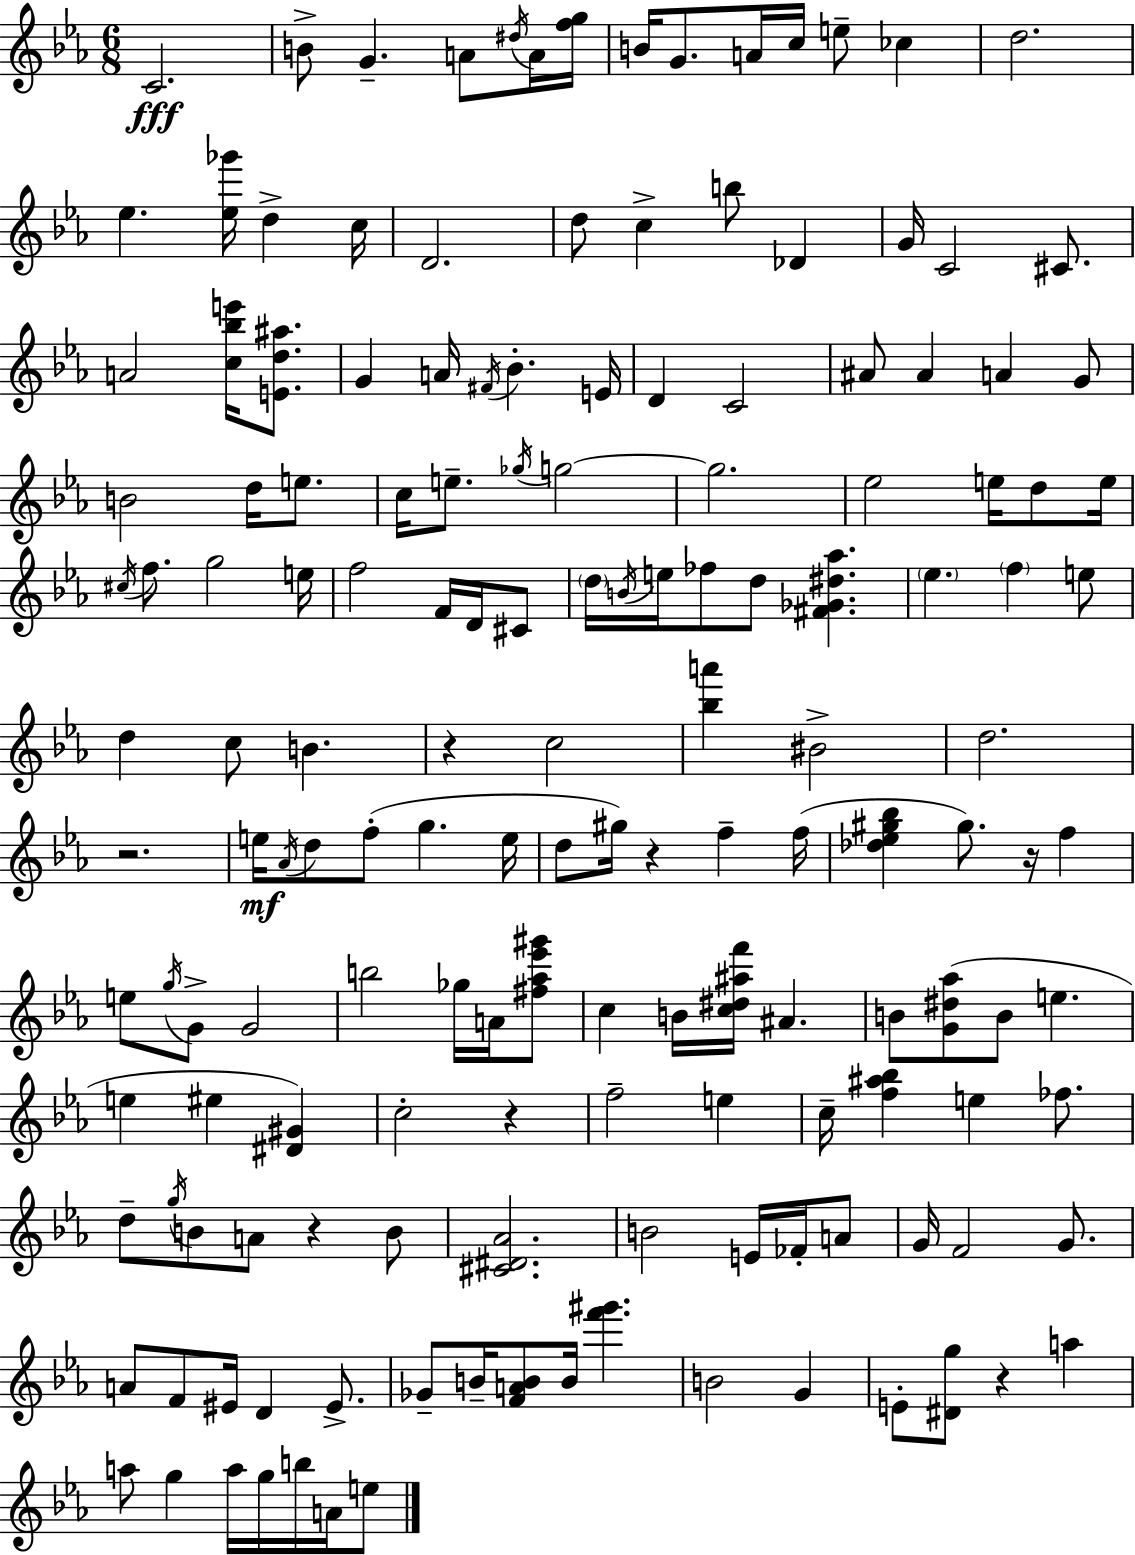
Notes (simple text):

C4/h. B4/e G4/q. A4/e {D#5/s} A4/s [F5,G5]/s B4/s G4/e. A4/s C5/s E5/e Cb5/q D5/h. Eb5/q. [Eb5,Gb6]/s D5/q C5/s D4/h. D5/e C5/q B5/e Db4/q G4/s C4/h C#4/e. A4/h [C5,Bb5,E6]/s [E4,D5,A#5]/e. G4/q A4/s {F#4/s} Bb4/q. E4/s D4/q C4/h A#4/e A#4/q A4/q G4/e B4/h D5/s E5/e. C5/s E5/e. {Gb5/s} G5/h G5/h. Eb5/h E5/s D5/e E5/s {C#5/s} F5/e. G5/h E5/s F5/h F4/s D4/s C#4/e D5/s {B4/s} E5/s Fb5/e D5/e [F#4,Gb4,D#5,Ab5]/q. Eb5/q. F5/q E5/e D5/q C5/e B4/q. R/q C5/h [Bb5,A6]/q B#4/h D5/h. R/h. E5/s {Ab4/s} D5/e F5/e G5/q. E5/s D5/e G#5/s R/q F5/q F5/s [Db5,Eb5,G#5,Bb5]/q G#5/e. R/s F5/q E5/e {G5/s} G4/e G4/h B5/h Gb5/s A4/s [F#5,Ab5,Eb6,G#6]/e C5/q B4/s [C5,D#5,A#5,F6]/s A#4/q. B4/e [G4,D#5,Ab5]/e B4/e E5/q. E5/q E#5/q [D#4,G#4]/q C5/h R/q F5/h E5/q C5/s [F5,A#5,Bb5]/q E5/q Fb5/e. D5/e {G5/s} B4/e A4/e R/q B4/e [C#4,D#4,Ab4]/h. B4/h E4/s Fb4/s A4/e G4/s F4/h G4/e. A4/e F4/e E#4/s D4/q E#4/e. Gb4/e B4/s [F4,A4,B4]/e B4/s [F6,G#6]/q. B4/h G4/q E4/e [D#4,G5]/e R/q A5/q A5/e G5/q A5/s G5/s B5/s A4/s E5/e